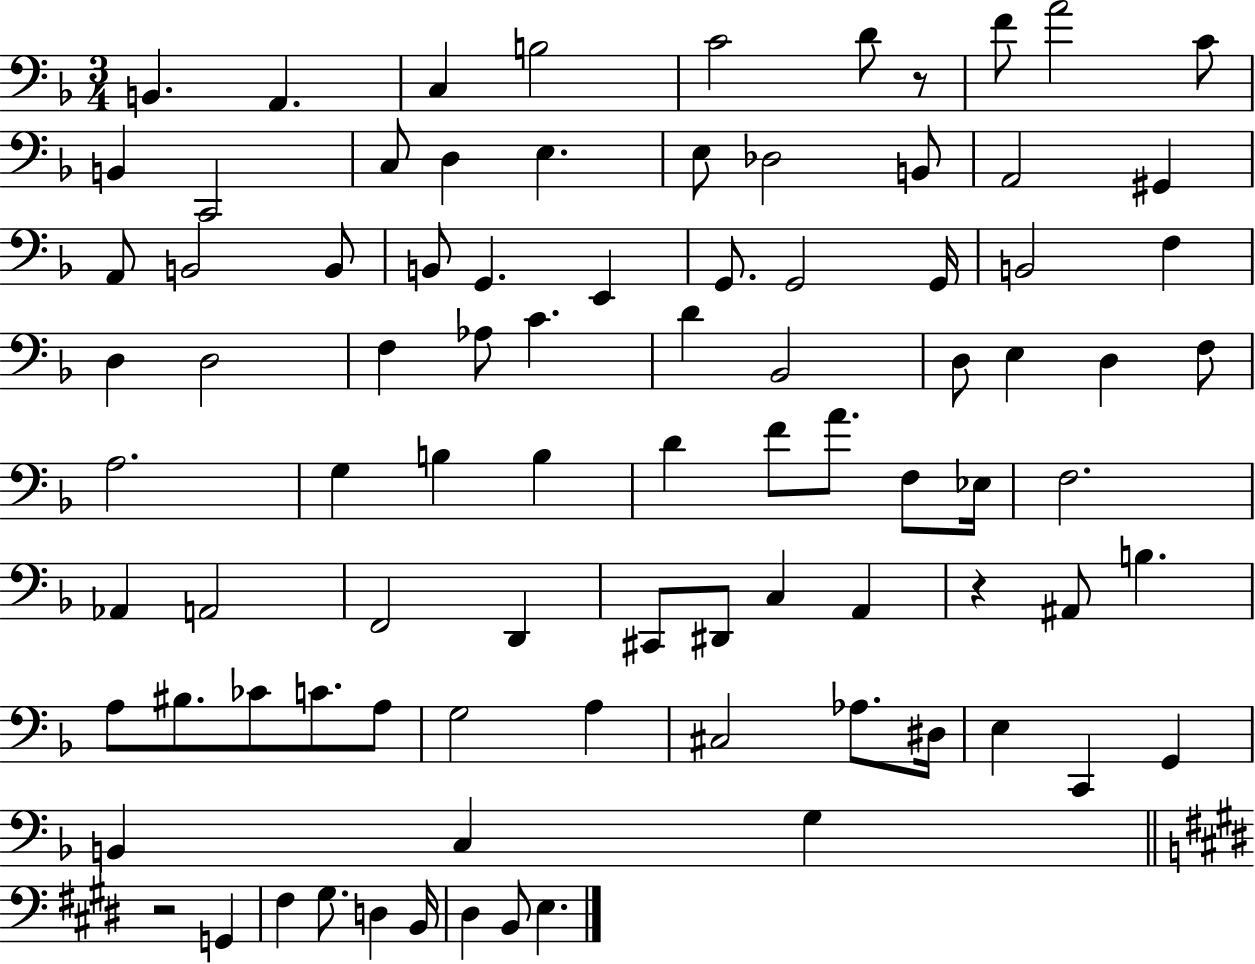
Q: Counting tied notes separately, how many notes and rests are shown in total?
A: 88